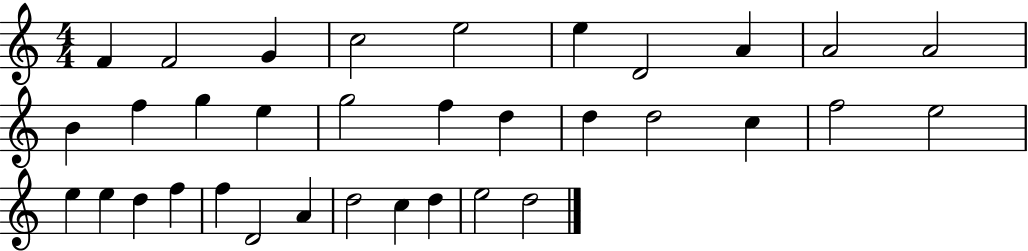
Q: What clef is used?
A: treble